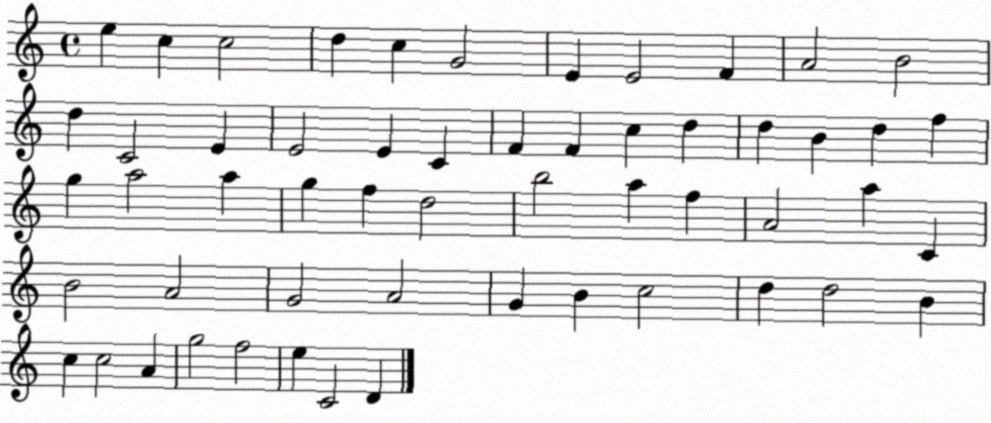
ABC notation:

X:1
T:
M:C
L:1/8
K:C
e2 c2 c4 | d2 c2 G4 | E2 E4 F2 | A4 B4 |
d2 C4 E2 | E4 E2 C2 | F2 F2 c2 d2 | d2 B2 d2 f2 |
g2 a4 a2 | g2 f2 d4 | b4 a2 f2 | A4 a2 C2 |
B4 A4 | G4 A4 | G2 B2 c4 | d2 d4 B2 |
c2 c4 A2 | g4 f4 | e2 C4 D2 |]